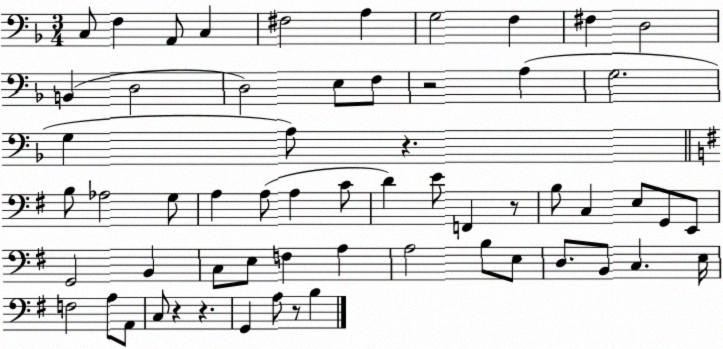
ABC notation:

X:1
T:
M:3/4
L:1/8
K:F clef=bass
C, F,2 A,, C,2 | ^F,4 A,2 | G,4 F,2 | ^F,2 D,4 |
(=B,,2 D,4 | D,4) E, F, | z4 (A,2 | G,6 |
G,2 A,) z3 ||
K:Em clef=bass
B, _A,4 G, | A,2 (A, A,2 C | D2) E =F,,2 z | B, C,2 E, G,, E,, |
G,,4 B,,2 | C, E, =F,2 A,2 | A,4 B, E, | D,3/2 B,, C,3 E,/2 |
=F,4 A, A,, | C, z2 z3 | G,,2 A, z B,2 |]